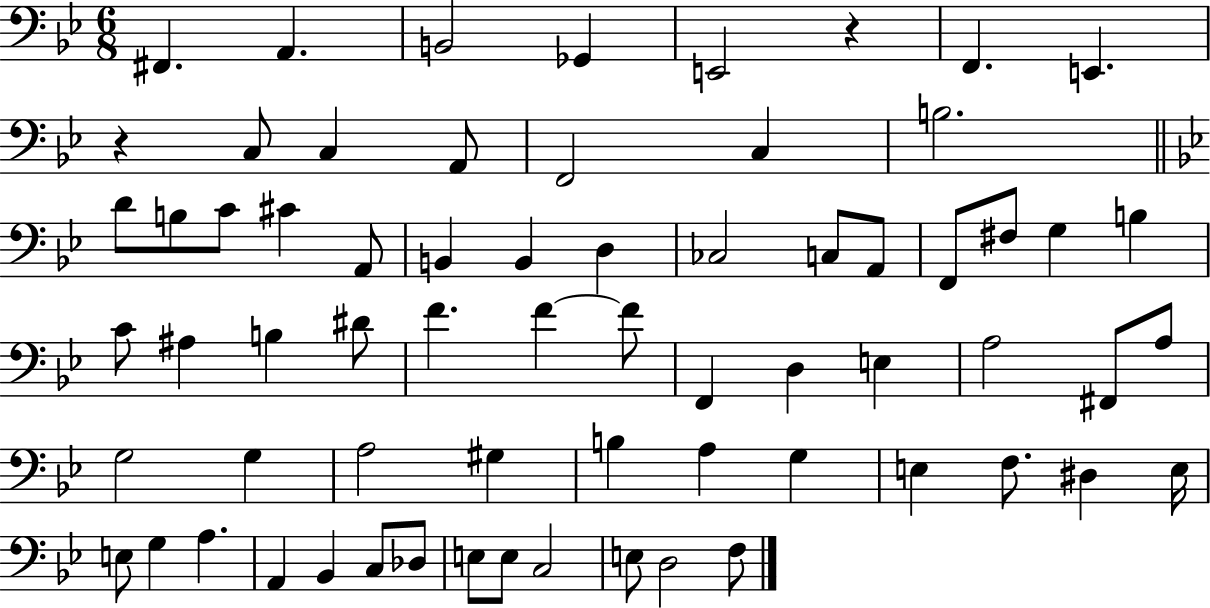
X:1
T:
M:6/8
L:1/8
K:Bb clef=bass
^F,,3 A,,3 | =B,,4 _G,,2 | =E,,4 z2 | F,,3 =E,,3 |
z2 C, C,2 A,, | F,,4 C,2 | =B,6 ||
K:Bb clef=bass
D =B, C ^C2 A,, | =B,,2 =B,,2 D,2 | _C,4 =C, A,, | F,, ^F, G,2 =B,2 |
C ^A,2 =B,2 ^D | F3 F2- F | F,,2 D,2 =E,2 | A,4 ^F,, A, |
G,4 G,2 | A,4 ^G,2 | =B,2 A,2 G,2 | =E,2 F,3/2 ^D,2 =E,/2 |
=E, G,2 A,3 | A,,2 B,,2 C, _D, | =E, =E, C,4 | =E, D,4 F, |]